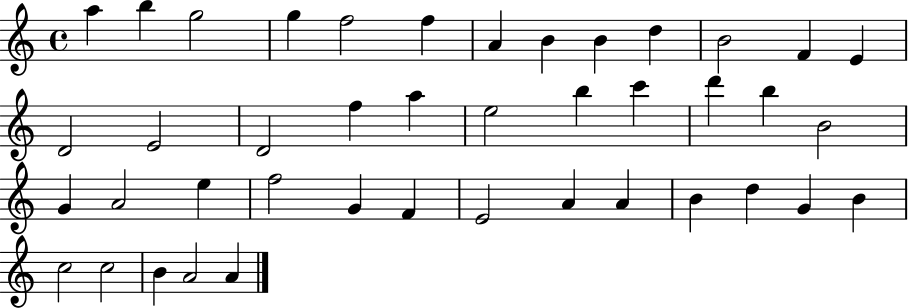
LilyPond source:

{
  \clef treble
  \time 4/4
  \defaultTimeSignature
  \key c \major
  a''4 b''4 g''2 | g''4 f''2 f''4 | a'4 b'4 b'4 d''4 | b'2 f'4 e'4 | \break d'2 e'2 | d'2 f''4 a''4 | e''2 b''4 c'''4 | d'''4 b''4 b'2 | \break g'4 a'2 e''4 | f''2 g'4 f'4 | e'2 a'4 a'4 | b'4 d''4 g'4 b'4 | \break c''2 c''2 | b'4 a'2 a'4 | \bar "|."
}